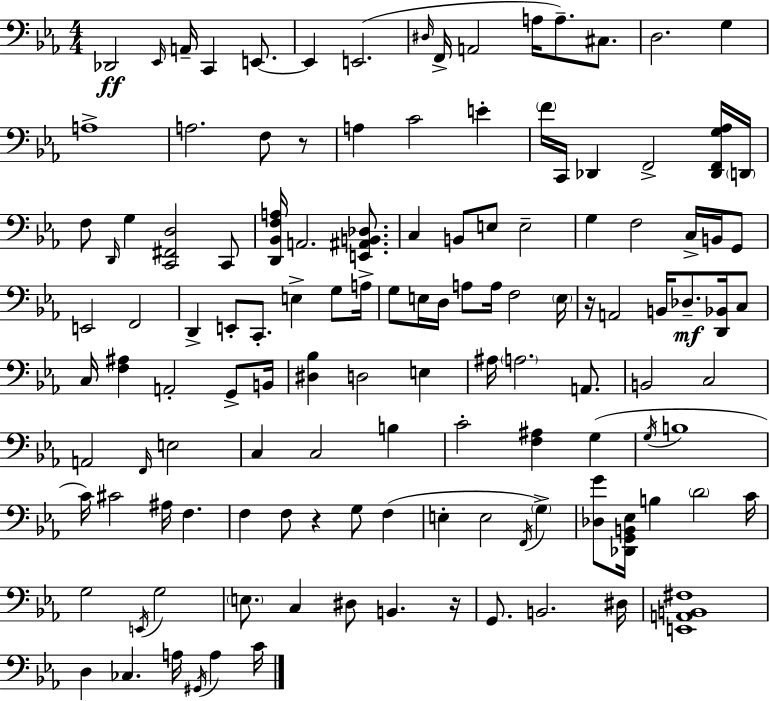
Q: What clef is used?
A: bass